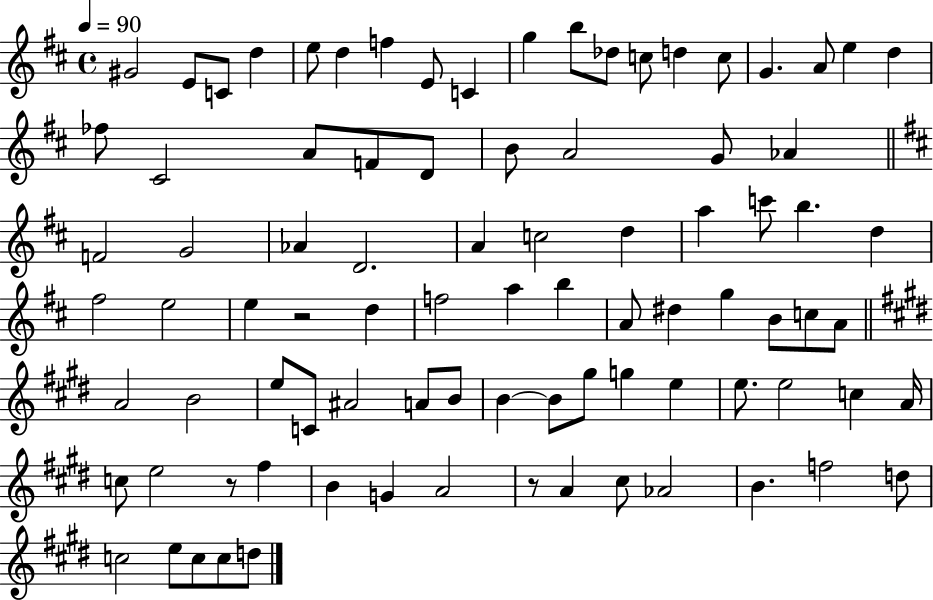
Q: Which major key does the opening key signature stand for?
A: D major